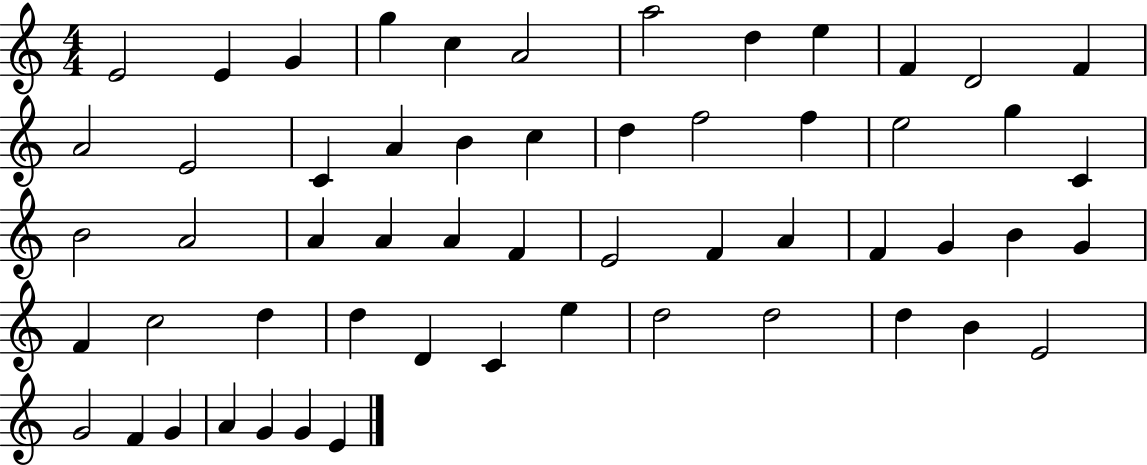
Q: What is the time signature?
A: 4/4